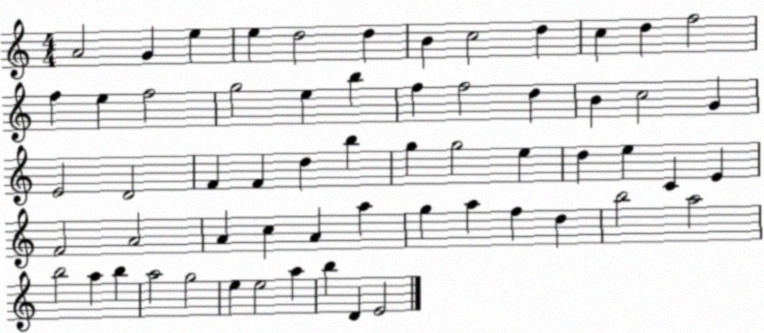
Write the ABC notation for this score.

X:1
T:
M:4/4
L:1/8
K:C
A4 G2 e2 | e2 d4 d2 | B2 c4 d2 | c2 d2 f4 |
f2 e2 f4 | g4 e2 b2 | f2 f4 d2 | B2 c4 G2 |
E4 D4 | F2 F2 d2 b2 | g2 g4 e2 | d2 e2 C2 E2 |
F4 A4 | A2 c2 A2 a2 | g2 a2 f2 d2 | b4 a4 |
b4 a2 b2 | a4 g4 | e2 e4 a2 | b2 D2 E4 |]